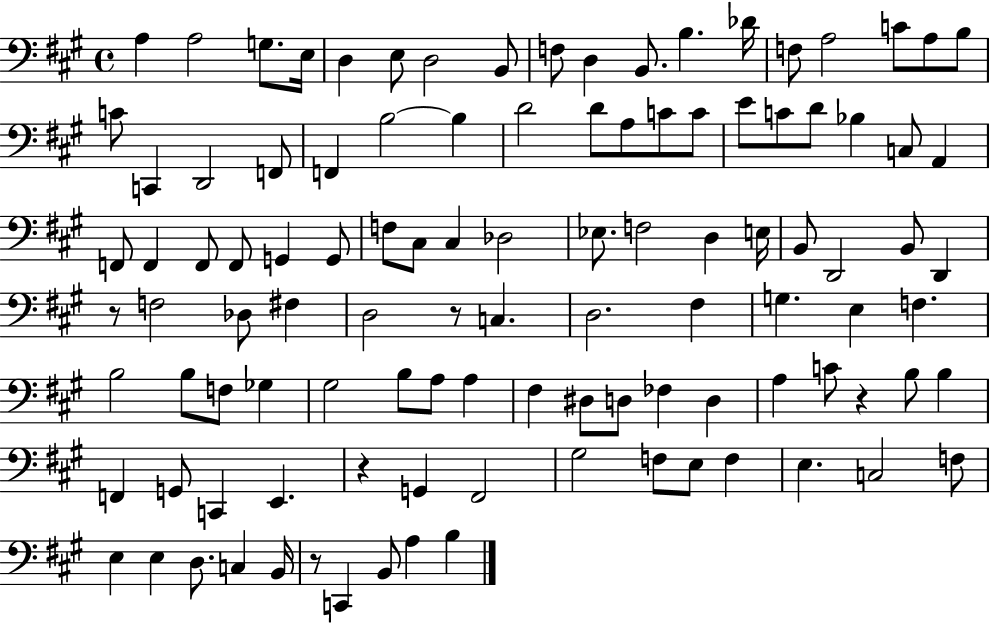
{
  \clef bass
  \time 4/4
  \defaultTimeSignature
  \key a \major
  a4 a2 g8. e16 | d4 e8 d2 b,8 | f8 d4 b,8. b4. des'16 | f8 a2 c'8 a8 b8 | \break c'8 c,4 d,2 f,8 | f,4 b2~ b4 | d'2 d'8 a8 c'8 c'8 | e'8 c'8 d'8 bes4 c8 a,4 | \break f,8 f,4 f,8 f,8 g,4 g,8 | f8 cis8 cis4 des2 | ees8. f2 d4 e16 | b,8 d,2 b,8 d,4 | \break r8 f2 des8 fis4 | d2 r8 c4. | d2. fis4 | g4. e4 f4. | \break b2 b8 f8 ges4 | gis2 b8 a8 a4 | fis4 dis8 d8 fes4 d4 | a4 c'8 r4 b8 b4 | \break f,4 g,8 c,4 e,4. | r4 g,4 fis,2 | gis2 f8 e8 f4 | e4. c2 f8 | \break e4 e4 d8. c4 b,16 | r8 c,4 b,8 a4 b4 | \bar "|."
}